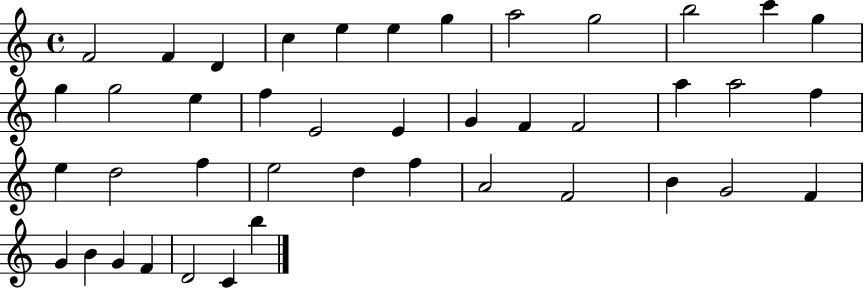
{
  \clef treble
  \time 4/4
  \defaultTimeSignature
  \key c \major
  f'2 f'4 d'4 | c''4 e''4 e''4 g''4 | a''2 g''2 | b''2 c'''4 g''4 | \break g''4 g''2 e''4 | f''4 e'2 e'4 | g'4 f'4 f'2 | a''4 a''2 f''4 | \break e''4 d''2 f''4 | e''2 d''4 f''4 | a'2 f'2 | b'4 g'2 f'4 | \break g'4 b'4 g'4 f'4 | d'2 c'4 b''4 | \bar "|."
}